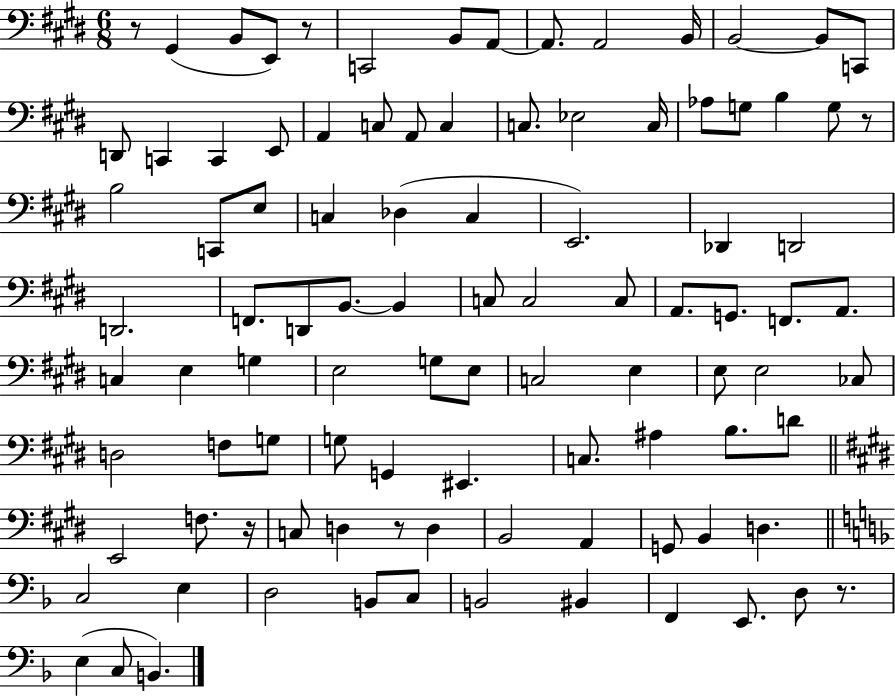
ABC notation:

X:1
T:
M:6/8
L:1/8
K:E clef=bass
z (G,,2 B,, E,,) z | =C,,4 B,, A,,- | A,,3/2 A,,4 B,,/2 | B,,4- B,, =C,, |
=D,, =C,,2 =C,,2 E,, | A,,2 =C, A,, =C,2 | =C,3/2 _E,4 =C,/2 | _A, =G, B,2 =G, z |
B,4 =C,, E, | =C,2 (_D,2 =C,2 | E,,6) | _D,,2 =D,,4 |
=D,,6 | =F,,3/2 =D,, B,,3/2- B,,2 | =C, =C,4 =C, | A,,3/2 =G,,3/2 =F,,3/2 A,,3/2 |
=C,2 E,2 =G,2 | E,4 =G, E, | =C,4 E,2 | E, E,4 _C, |
=D,4 =F, =G, | =G, =G,,2 ^E,,3 | =C,3/2 ^A,2 B,3/2 =D ||
K:E clef=bass
E,,4 =F,3/2 z/2 | =C, =D,2 z =D,2 | B,,4 A,,2 | =G,, B,,2 =D,3 ||
K:Dm clef=bass
C,4 E,2 | D,4 =B,, C, | =B,,4 ^B,,2 | F,,2 E,,3/2 D, z3/2 |
(E,2 C, =B,,3) |]